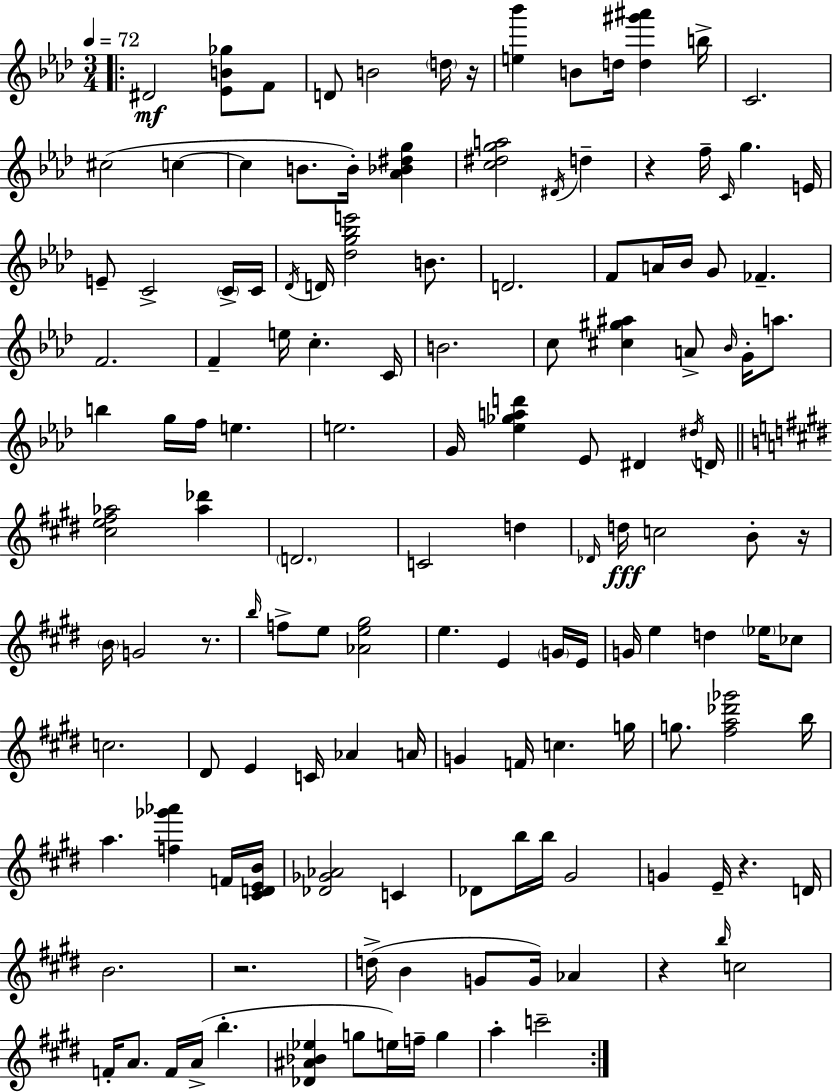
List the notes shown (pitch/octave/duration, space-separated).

D#4/h [Eb4,B4,Gb5]/e F4/e D4/e B4/h D5/s R/s [E5,Bb6]/q B4/e D5/s [D5,G#6,A#6]/q B5/s C4/h. C#5/h C5/q C5/q B4/e. B4/s [Ab4,Bb4,D#5,G5]/q [C5,D#5,G5,A5]/h {D#4/s} D5/q R/q F5/s {C4/s} G5/q. E4/s E4/e C4/h C4/s C4/s {Db4/s} D4/s [Db5,G5,Bb5,E6]/h B4/e. D4/h. F4/e A4/s Bb4/s G4/e Fb4/q. F4/h. F4/q E5/s C5/q. C4/s B4/h. C5/e [C#5,G#5,A#5]/q A4/e {Bb4/s} G4/s A5/e. B5/q G5/s F5/s E5/q. E5/h. G4/s [Eb5,Gb5,A5,D6]/q Eb4/e D#4/q {D#5/s} D4/s [C#5,E5,F#5,Ab5]/h [Ab5,Db6]/q D4/h. C4/h D5/q {Db4/s} D5/s C5/h B4/e R/s B4/s G4/h R/e. {B5/s} F5/e E5/e [Ab4,E5,G#5]/h E5/q. E4/q G4/s E4/s G4/s E5/q D5/q Eb5/s Cb5/e C5/h. D#4/e E4/q C4/s Ab4/q A4/s G4/q F4/s C5/q. G5/s G5/e. [F#5,A5,Db6,Gb6]/h B5/s A5/q. [F5,Gb6,Ab6]/q F4/s [C#4,D4,E4,B4]/s [Db4,Gb4,Ab4]/h C4/q Db4/e B5/s B5/s G#4/h G4/q E4/s R/q. D4/s B4/h. R/h. D5/s B4/q G4/e G4/s Ab4/q R/q {B5/s} C5/h F4/s A4/e. F4/s A4/s B5/q. [Db4,A#4,Bb4,Eb5]/q G5/e E5/s F5/s G5/q A5/q C6/h